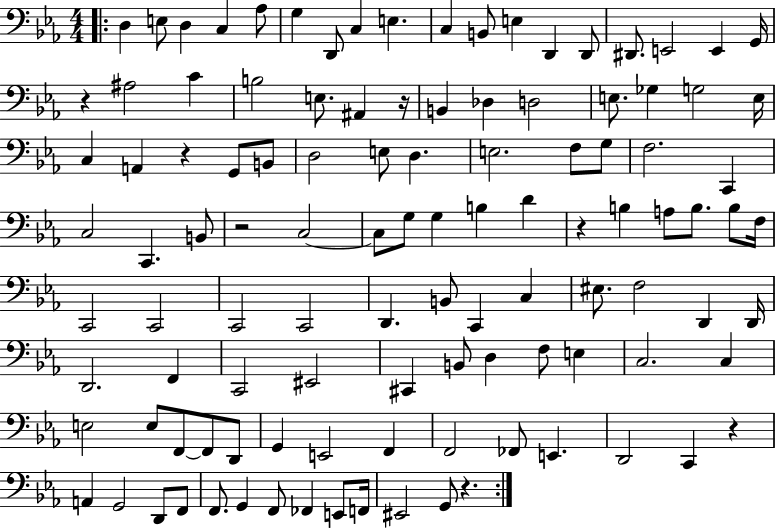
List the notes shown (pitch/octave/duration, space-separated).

D3/q E3/e D3/q C3/q Ab3/e G3/q D2/e C3/q E3/q. C3/q B2/e E3/q D2/q D2/e D#2/e. E2/h E2/q G2/s R/q A#3/h C4/q B3/h E3/e. A#2/q R/s B2/q Db3/q D3/h E3/e. Gb3/q G3/h E3/s C3/q A2/q R/q G2/e B2/e D3/h E3/e D3/q. E3/h. F3/e G3/e F3/h. C2/q C3/h C2/q. B2/e R/h C3/h C3/e G3/e G3/q B3/q D4/q R/q B3/q A3/e B3/e. B3/e F3/s C2/h C2/h C2/h C2/h D2/q. B2/e C2/q C3/q E#3/e. F3/h D2/q D2/s D2/h. F2/q C2/h E#2/h C#2/q B2/e D3/q F3/e E3/q C3/h. C3/q E3/h E3/e F2/e F2/e D2/e G2/q E2/h F2/q F2/h Fb2/e E2/q. D2/h C2/q R/q A2/q G2/h D2/e F2/e F2/e. G2/q F2/e Fb2/q E2/e F2/s E#2/h G2/e R/q.